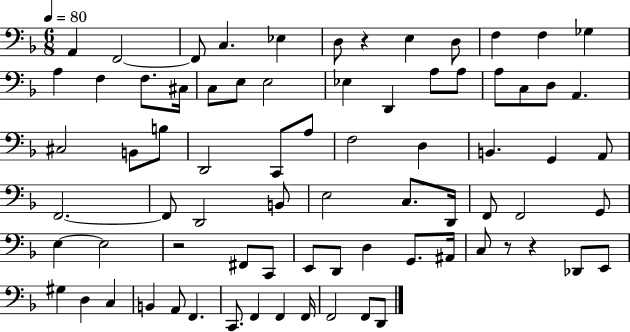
{
  \clef bass
  \numericTimeSignature
  \time 6/8
  \key f \major
  \tempo 4 = 80
  a,4 f,2~ | f,8 c4. ees4 | d8 r4 e4 d8 | f4 f4 ges4 | \break a4 f4 f8. cis16 | c8 e8 e2 | ees4 d,4 a8 a8 | a8 c8 d8 a,4. | \break cis2 b,8 b8 | d,2 c,8 a8 | f2 d4 | b,4. g,4 a,8 | \break f,2.~ | f,8 d,2 b,8 | e2 c8. d,16 | f,8 f,2 g,8 | \break e4~ e2 | r2 fis,8 c,8 | e,8 d,8 d4 g,8. ais,16 | c8 r8 r4 des,8 e,8 | \break gis4 d4 c4 | b,4 a,8 f,4. | c,8. f,4 f,4 f,16 | f,2 f,8 d,8 | \break \bar "|."
}